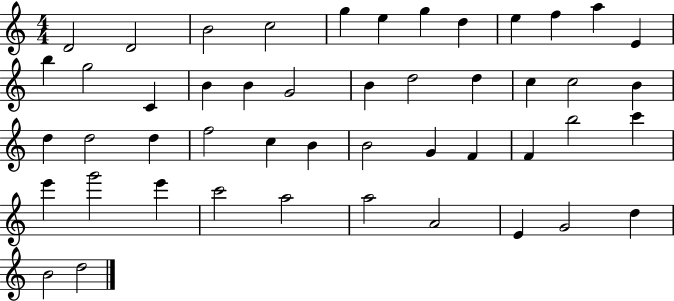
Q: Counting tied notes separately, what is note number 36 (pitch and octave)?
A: C6